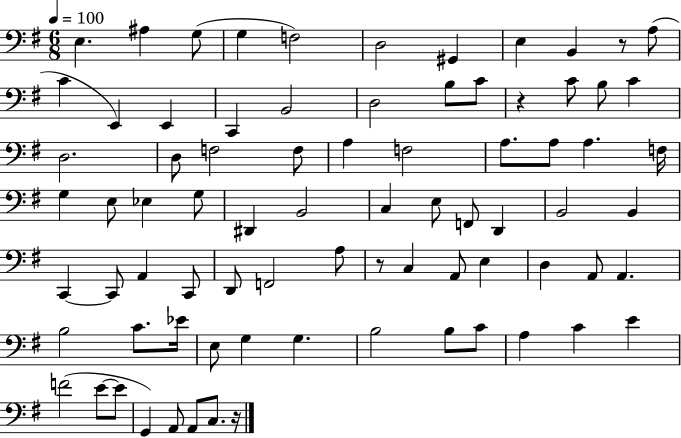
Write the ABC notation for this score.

X:1
T:
M:6/8
L:1/8
Q:1/4=100
K:G clef=bass
E,3 ^A,2 (G, | G,2 =F,4) | D,4 ^G,,2 | E,2 B,,2 z (A, |
C2 E,,2) E,,2 | C,,2 B,,4 | D,4 B, C | z2 C B, C2 |
D,6 | D, =F,4 =F, | A,2 =F,4 | A,3/2 A, A,3 =F,/2 |
G,2 E, _E,2 G, | ^D,,2 B,,4 | C,2 E, =F,, D,,2 | B,,4 B,,2 |
C,,2- C,, A,,2 C,, | D,, =F,,4 A, | z C,2 A,, E,2 | D,2 A,, A,,3 |
B,4 C3/2 _E/2 | E, G,2 G,3 | B,4 B, C | A,2 C2 E2 |
(=F4 E- E | G,,2) A,, A,, C,3/2 z/2 |]